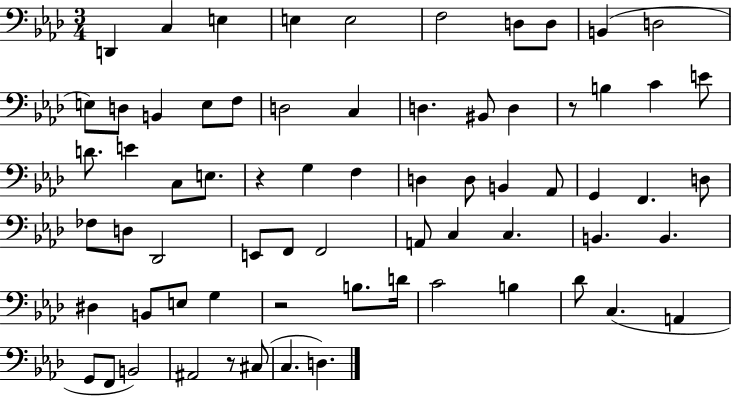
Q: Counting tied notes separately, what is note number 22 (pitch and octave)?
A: C4